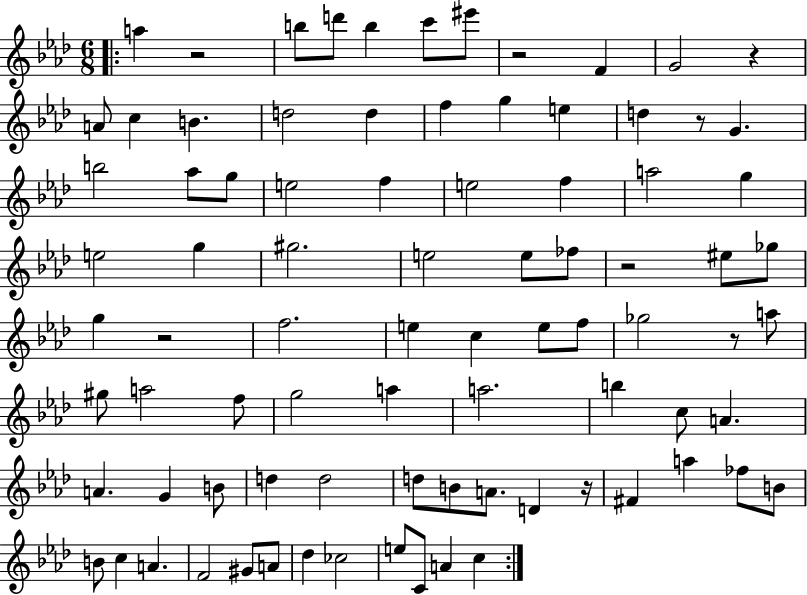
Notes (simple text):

A5/q R/h B5/e D6/e B5/q C6/e E#6/e R/h F4/q G4/h R/q A4/e C5/q B4/q. D5/h D5/q F5/q G5/q E5/q D5/q R/e G4/q. B5/h Ab5/e G5/e E5/h F5/q E5/h F5/q A5/h G5/q E5/h G5/q G#5/h. E5/h E5/e Fb5/e R/h E#5/e Gb5/e G5/q R/h F5/h. E5/q C5/q E5/e F5/e Gb5/h R/e A5/e G#5/e A5/h F5/e G5/h A5/q A5/h. B5/q C5/e A4/q. A4/q. G4/q B4/e D5/q D5/h D5/e B4/e A4/e. D4/q R/s F#4/q A5/q Fb5/e B4/e B4/e C5/q A4/q. F4/h G#4/e A4/e Db5/q Cb5/h E5/e C4/e A4/q C5/q